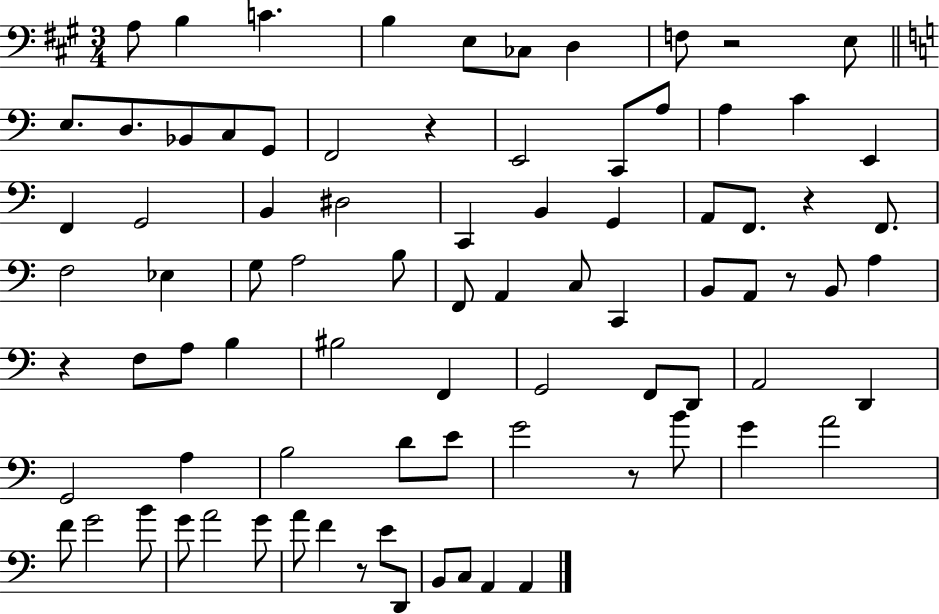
{
  \clef bass
  \numericTimeSignature
  \time 3/4
  \key a \major
  a8 b4 c'4. | b4 e8 ces8 d4 | f8 r2 e8 | \bar "||" \break \key c \major e8. d8. bes,8 c8 g,8 | f,2 r4 | e,2 c,8 a8 | a4 c'4 e,4 | \break f,4 g,2 | b,4 dis2 | c,4 b,4 g,4 | a,8 f,8. r4 f,8. | \break f2 ees4 | g8 a2 b8 | f,8 a,4 c8 c,4 | b,8 a,8 r8 b,8 a4 | \break r4 f8 a8 b4 | bis2 f,4 | g,2 f,8 d,8 | a,2 d,4 | \break g,2 a4 | b2 d'8 e'8 | g'2 r8 b'8 | g'4 a'2 | \break f'8 g'2 b'8 | g'8 a'2 g'8 | a'8 f'4 r8 e'8 d,8 | b,8 c8 a,4 a,4 | \break \bar "|."
}